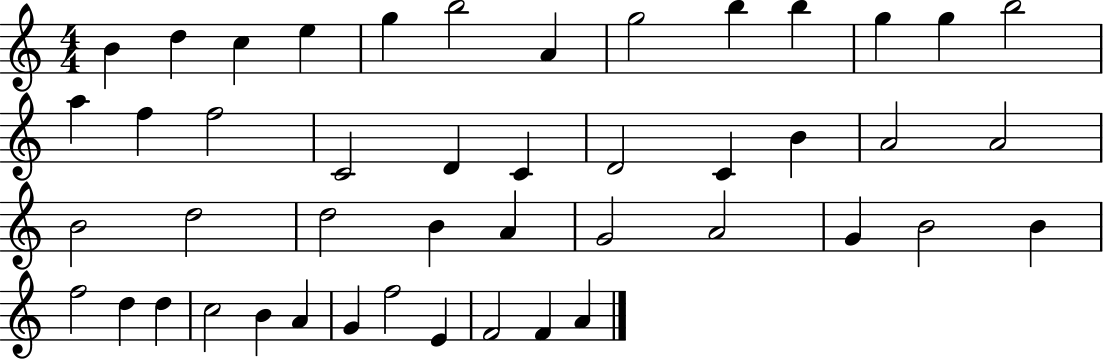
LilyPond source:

{
  \clef treble
  \numericTimeSignature
  \time 4/4
  \key c \major
  b'4 d''4 c''4 e''4 | g''4 b''2 a'4 | g''2 b''4 b''4 | g''4 g''4 b''2 | \break a''4 f''4 f''2 | c'2 d'4 c'4 | d'2 c'4 b'4 | a'2 a'2 | \break b'2 d''2 | d''2 b'4 a'4 | g'2 a'2 | g'4 b'2 b'4 | \break f''2 d''4 d''4 | c''2 b'4 a'4 | g'4 f''2 e'4 | f'2 f'4 a'4 | \break \bar "|."
}